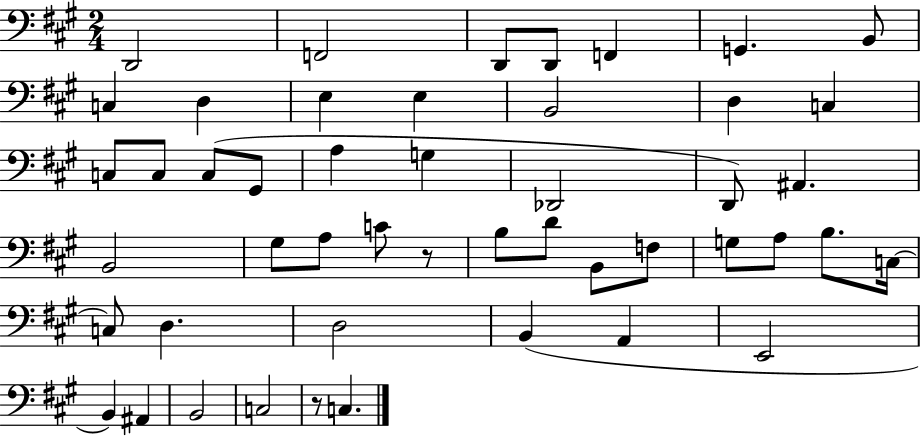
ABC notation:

X:1
T:
M:2/4
L:1/8
K:A clef=bass
D,,4 | =F,,4 | D,, D,, =F,,2 | =G,,3 B,, |
=C,2 D,2 | E,2 E,2 | B,,4 | D,2 =C,2 |
=C, =C, (=C, G,, | A,2 =G,2 | _D,,4 | D,,) ^A,,3 |
B,,4 | G, A, =C z | B, D B,, =F, | =G, A, B,3/2 =C,/2- |
=C, D,3 | D,4 | (B,,2 A,,2 | E,,4 |
B,,2) ^A,,2 | B,,4 | =C,4 | z =C,3 |]